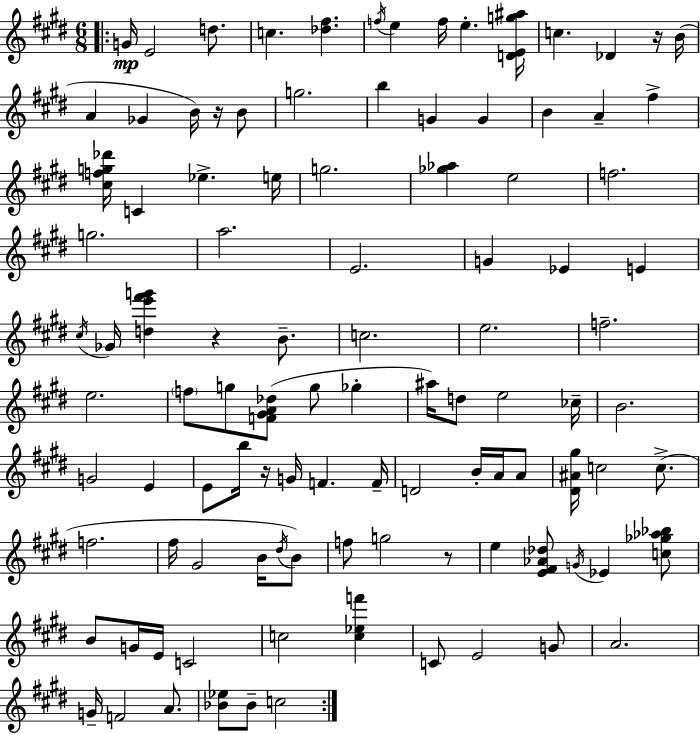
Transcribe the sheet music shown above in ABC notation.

X:1
T:
M:6/8
L:1/8
K:E
|: !mp!=G/2 E4 =d3/2 | =c3 [_df]3 | {/=f/2} e2 =f/2 .e3 [=DE=g^a]/2 | =c3 _D2 z/2 (B/2 |
A2 _G2 B/2) z/2 B | =g6 | b2 =G2 =G2 | B2 !tenuto!A2 !accent!f2 |
[c=f=g_d']/2 =C2 !accent!_e3 =e/2 | =g6 | [_g_a]2 e4 | =f6 |
=g6 | a6 | E6 | =G2 _E2 =E2 |
{/c/2} _G/2 [=de'f'=g']2 z2 !tenuto!B3/2 | =c6 | e6 | !tenuto!=f6 |
e6 | =f =g ([=F^GA_d] =g ._g2 | ^a/2) =d e4 !tenuto!_c/2 | B6 |
=G4 E2 | E b/2 z/2 =G/2 =F3 !tenuto!=F/2 | =D4 .B/2 A/2 A | [D^Ag]/2 =c4 (!accent!=c3/2 |
=f6 | f/2 G4 B/2 {/d/2} B) | =f =g4 z | e2 [EF_A_d] {/=G/2} _E2 [=c_g_a_b] |
B =G/2 E/2 =C4 | =c4 [=c_e=f']2 | =C E4 =G | A6 |
!tenuto!=G/2 =F4 A3/2 | [_B_e] !tenuto!_B =c4 :|